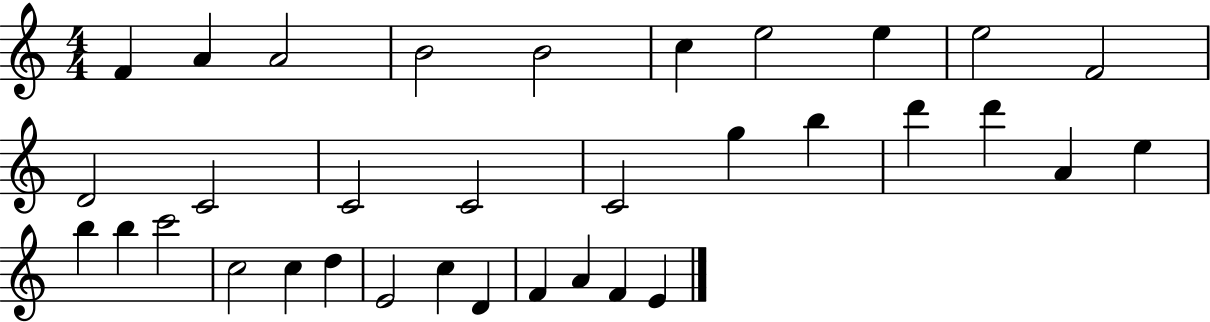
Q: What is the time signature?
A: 4/4